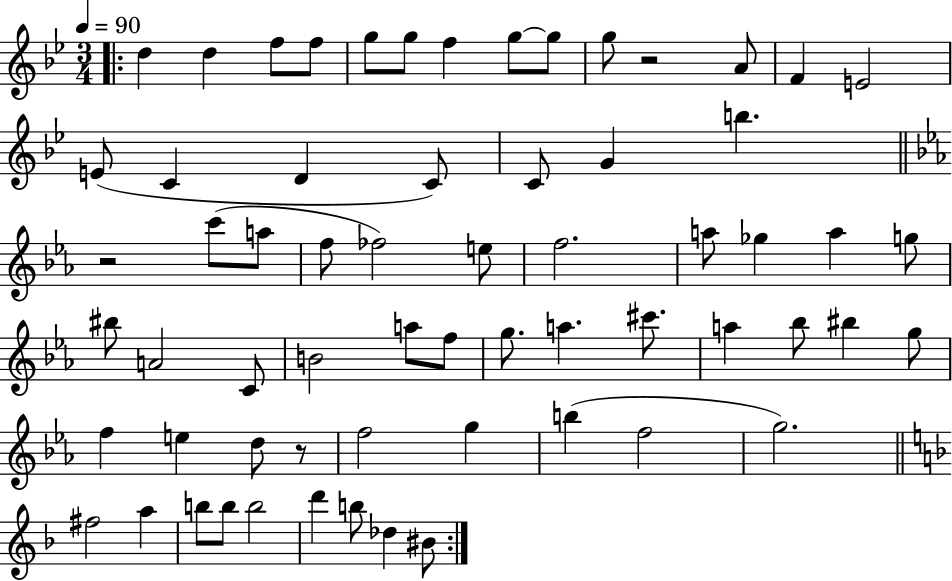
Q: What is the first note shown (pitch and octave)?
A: D5